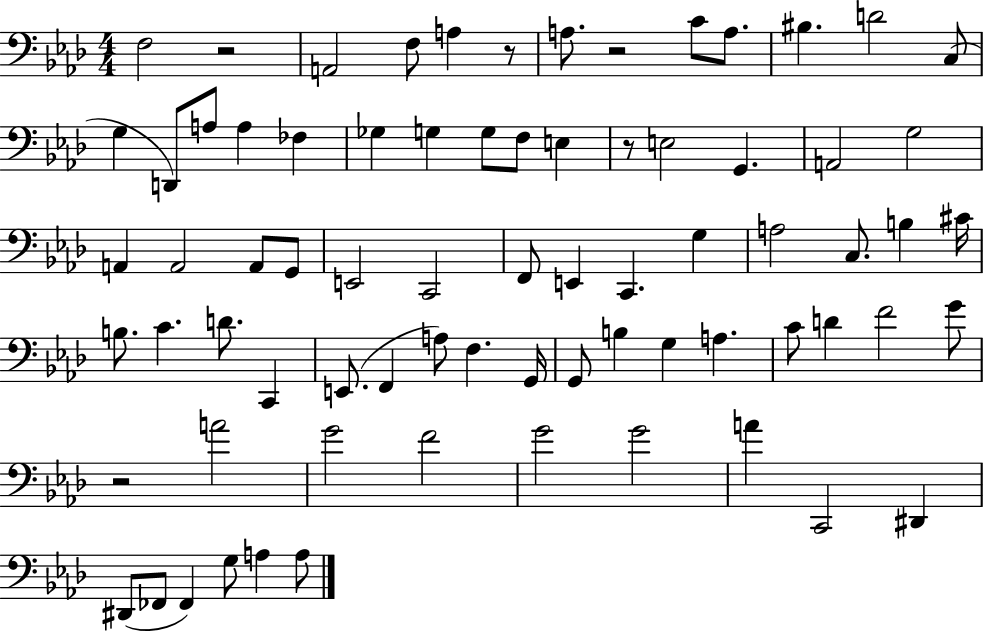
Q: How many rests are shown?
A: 5